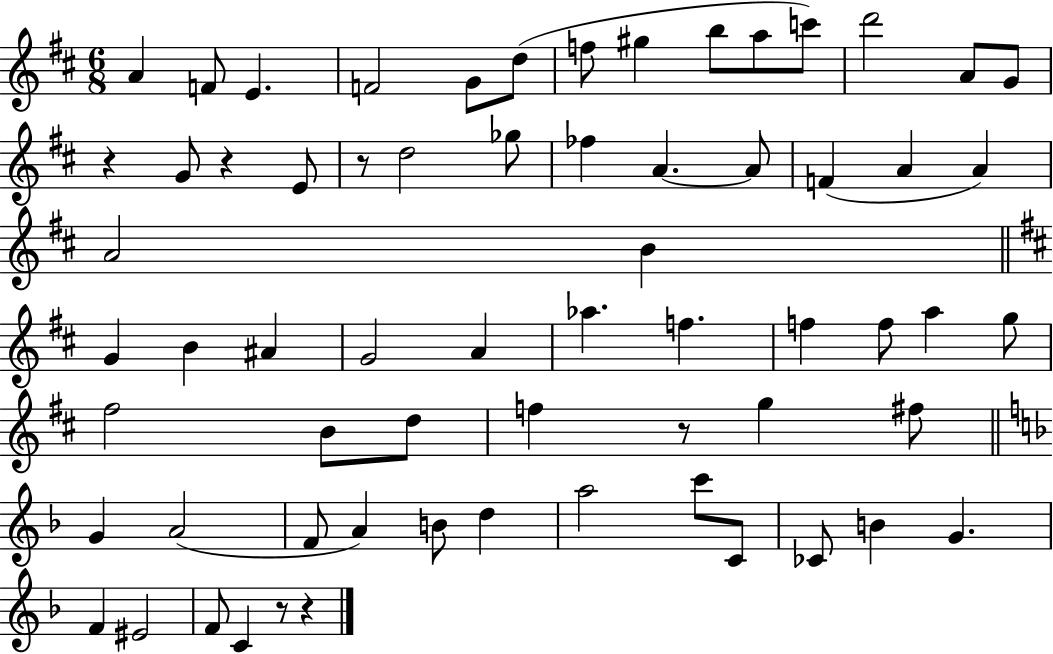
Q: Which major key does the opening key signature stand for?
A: D major